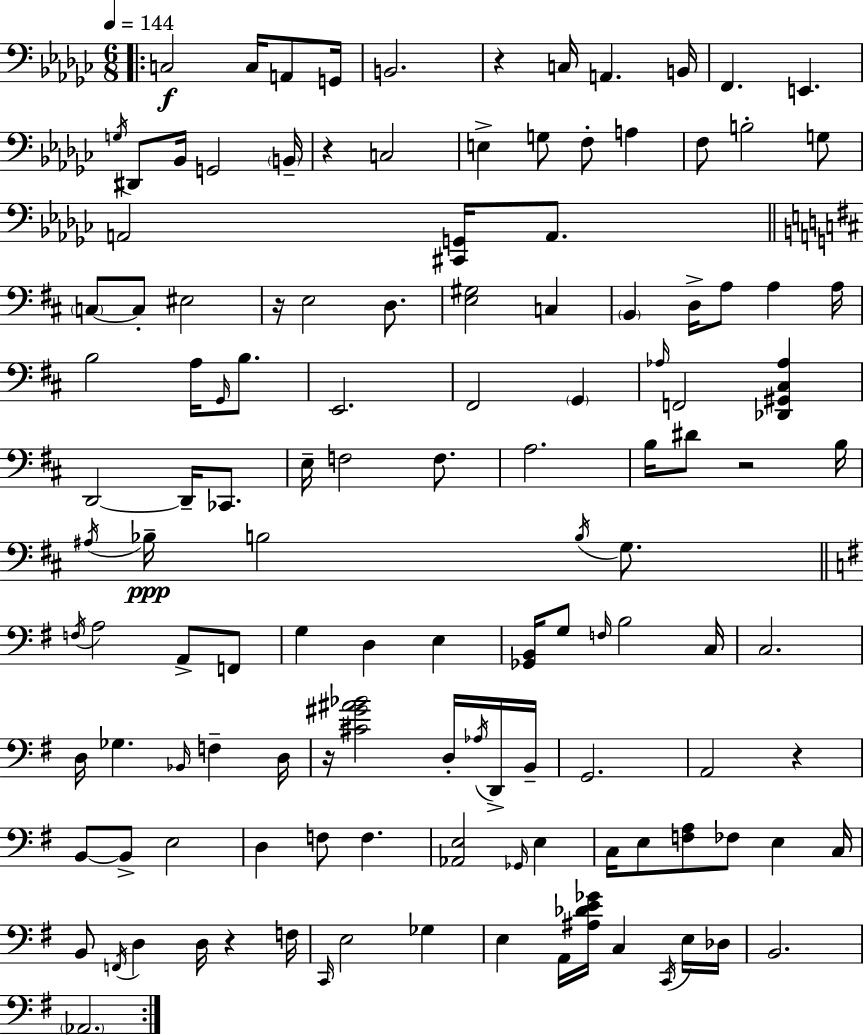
C3/h C3/s A2/e G2/s B2/h. R/q C3/s A2/q. B2/s F2/q. E2/q. {G3/s} D#2/e Bb2/s G2/h B2/s R/q C3/h E3/q G3/e F3/e A3/q F3/e B3/h G3/e A2/h [C#2,G2]/s A2/e. C3/e C3/e E#3/h R/s E3/h D3/e. [E3,G#3]/h C3/q B2/q D3/s A3/e A3/q A3/s B3/h A3/s {G2/s} B3/e. E2/h. F#2/h G2/q {Ab3/s} F2/h [Db2,G#2,C#3,Ab3]/q D2/h D2/s Cb2/e. E3/s F3/h F3/e. A3/h. B3/s D#4/e R/h B3/s {A#3/s} Bb3/s B3/h {B3/s} G3/e. {F3/s} A3/h A2/e F2/e G3/q D3/q E3/q [Gb2,B2]/s G3/e {F3/s} B3/h C3/s C3/h. D3/s Gb3/q. {Bb2/s} F3/q D3/s R/s [C#4,G#4,A#4,Bb4]/h D3/s {Ab3/s} D2/s B2/s G2/h. A2/h R/q B2/e B2/e E3/h D3/q F3/e F3/q. [Ab2,E3]/h {Gb2/s} E3/q C3/s E3/e [F3,A3]/e Fb3/e E3/q C3/s B2/e {F2/s} D3/q D3/s R/q F3/s {C2/s} E3/h Gb3/q E3/q A2/s [A#3,Db4,E4,Gb4]/s C3/q {C2/s} E3/s Db3/s B2/h. Ab2/h.